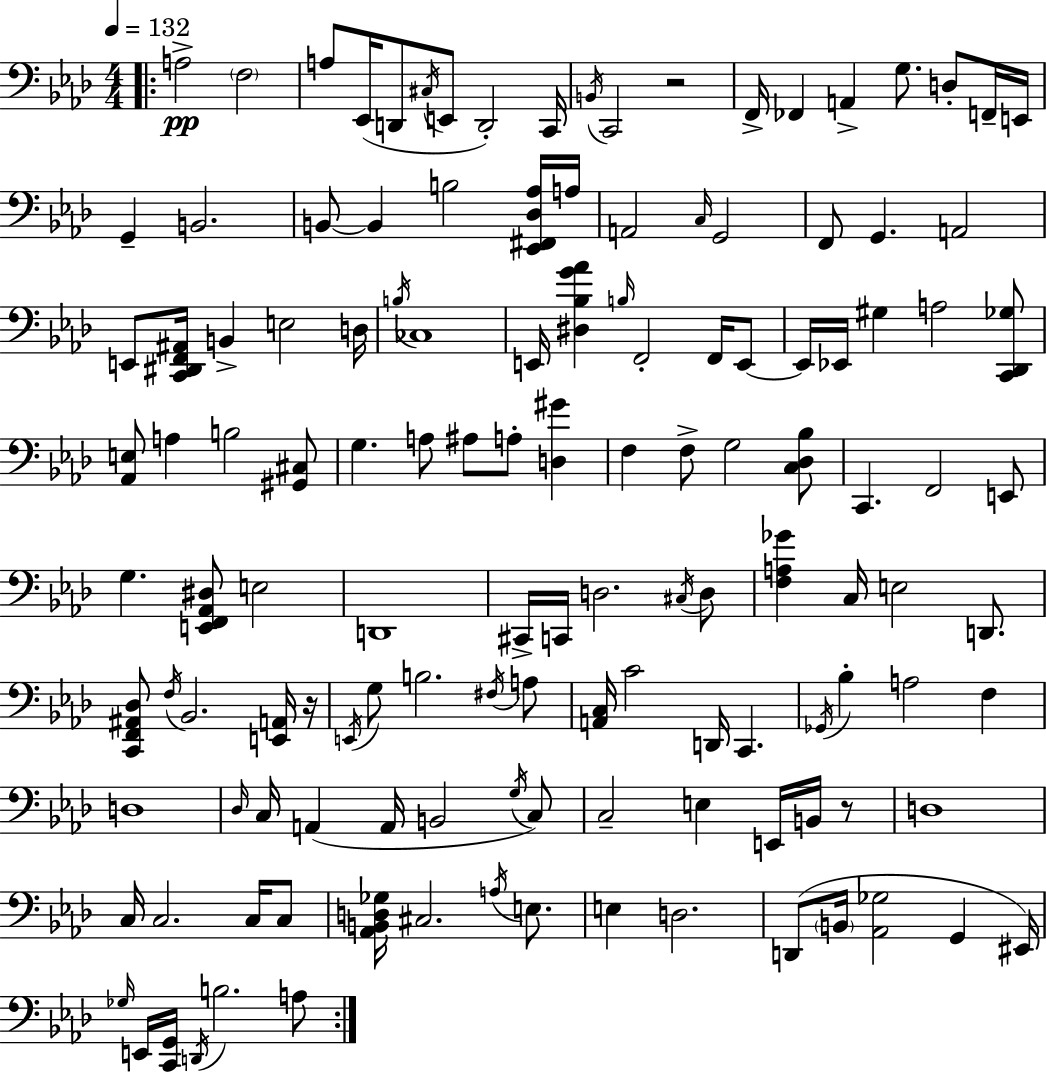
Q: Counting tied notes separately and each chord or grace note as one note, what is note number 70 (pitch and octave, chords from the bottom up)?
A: C#2